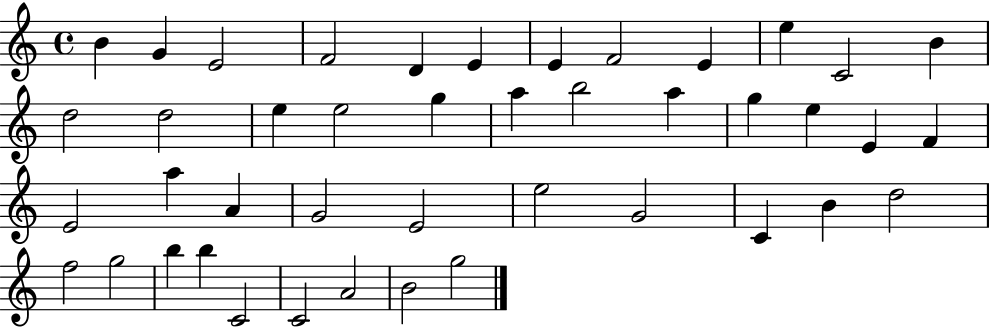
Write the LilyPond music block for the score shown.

{
  \clef treble
  \time 4/4
  \defaultTimeSignature
  \key c \major
  b'4 g'4 e'2 | f'2 d'4 e'4 | e'4 f'2 e'4 | e''4 c'2 b'4 | \break d''2 d''2 | e''4 e''2 g''4 | a''4 b''2 a''4 | g''4 e''4 e'4 f'4 | \break e'2 a''4 a'4 | g'2 e'2 | e''2 g'2 | c'4 b'4 d''2 | \break f''2 g''2 | b''4 b''4 c'2 | c'2 a'2 | b'2 g''2 | \break \bar "|."
}